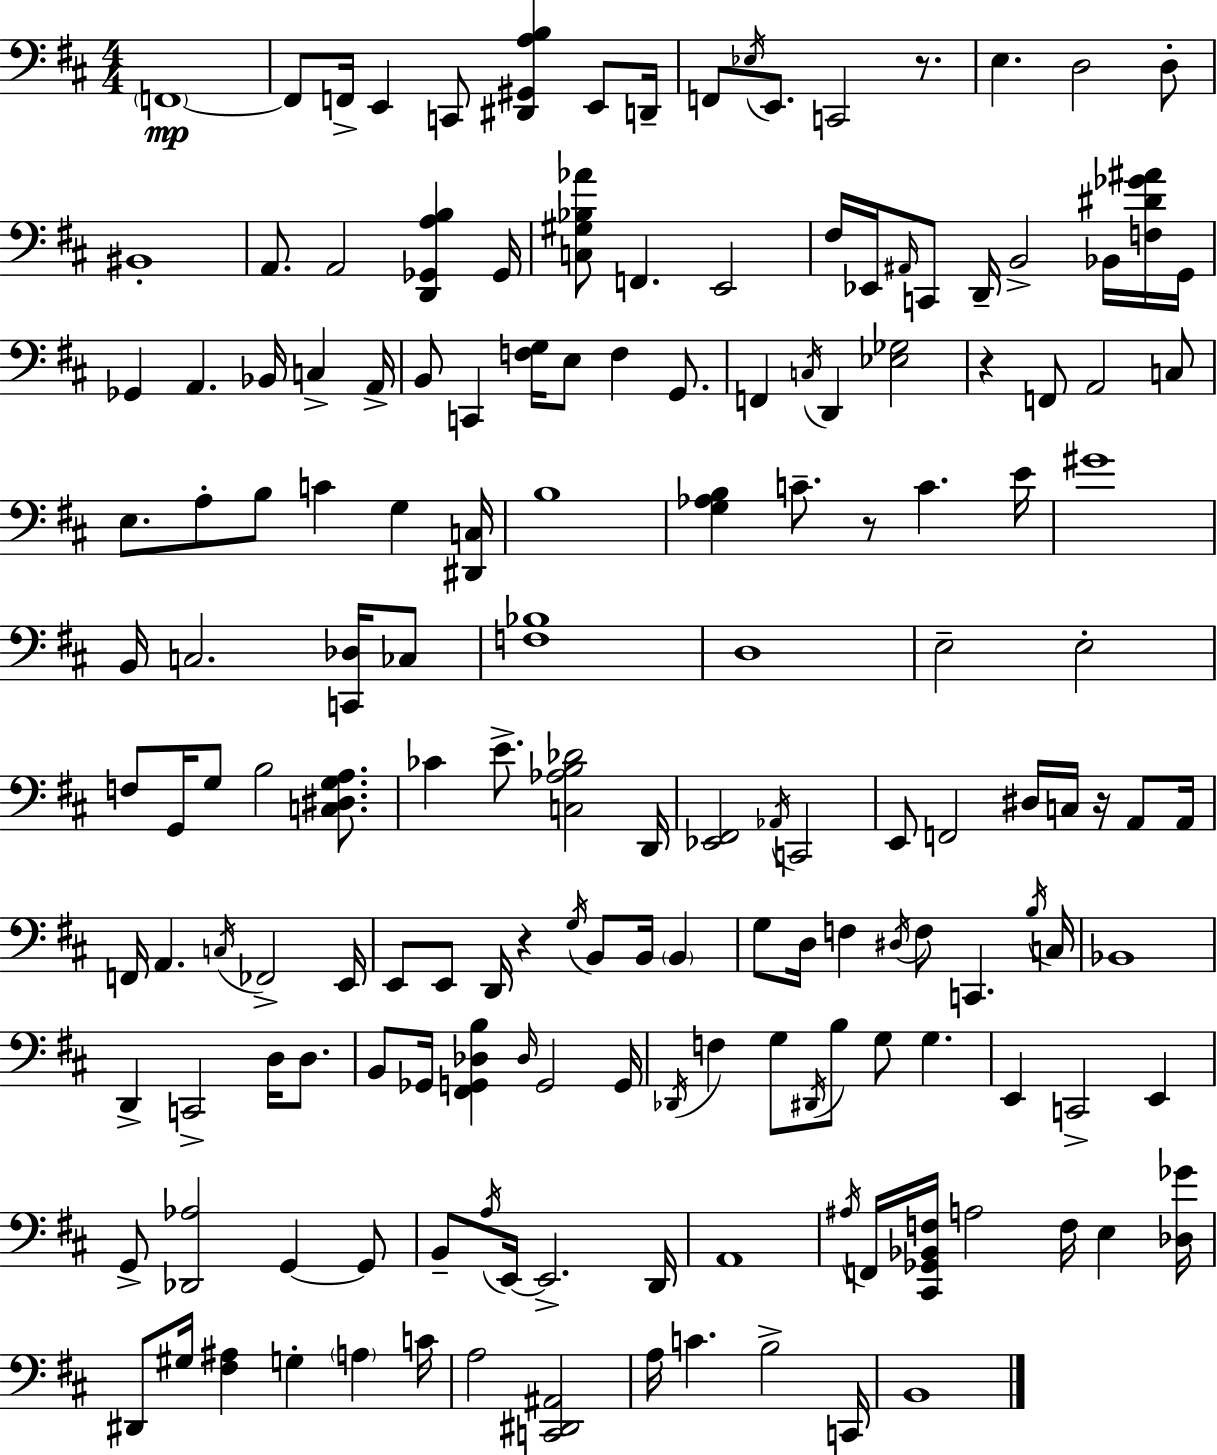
F2/w F2/e F2/s E2/q C2/e [D#2,G#2,A3,B3]/q E2/e D2/s F2/e {Eb3/s} E2/e. C2/h R/e. E3/q. D3/h D3/e B#2/w A2/e. A2/h [D2,Gb2,A3,B3]/q Gb2/s [C3,G#3,Bb3,Ab4]/e F2/q. E2/h F#3/s Eb2/s {A#2/s} C2/e D2/s B2/h Bb2/s [F3,D#4,Gb4,A#4]/s G2/s Gb2/q A2/q. Bb2/s C3/q A2/s B2/e C2/q [F3,G3]/s E3/e F3/q G2/e. F2/q {C3/s} D2/q [Eb3,Gb3]/h R/q F2/e A2/h C3/e E3/e. A3/e B3/e C4/q G3/q [D#2,C3]/s B3/w [G3,Ab3,B3]/q C4/e. R/e C4/q. E4/s G#4/w B2/s C3/h. [C2,Db3]/s Cb3/e [F3,Bb3]/w D3/w E3/h E3/h F3/e G2/s G3/e B3/h [C3,D#3,G3,A3]/e. Cb4/q E4/e. [C3,Ab3,B3,Db4]/h D2/s [Eb2,F#2]/h {Ab2/s} C2/h E2/e F2/h D#3/s C3/s R/s A2/e A2/s F2/s A2/q. {C3/s} Fb2/h E2/s E2/e E2/e D2/s R/q {G3/s} B2/e B2/s B2/q G3/e D3/s F3/q {D#3/s} F3/e C2/q. {B3/s} C3/s Bb2/w D2/q C2/h D3/s D3/e. B2/e Gb2/s [F#2,G2,Db3,B3]/q {Db3/s} G2/h G2/s {Db2/s} F3/q G3/e {D#2/s} B3/e G3/e G3/q. E2/q C2/h E2/q G2/e [Db2,Ab3]/h G2/q G2/e B2/e {A3/s} E2/s E2/h. D2/s A2/w {A#3/s} F2/s [C#2,Gb2,Bb2,F3]/s A3/h F3/s E3/q [Db3,Gb4]/s D#2/e G#3/s [F#3,A#3]/q G3/q A3/q C4/s A3/h [C2,D#2,A#2]/h A3/s C4/q. B3/h C2/s B2/w